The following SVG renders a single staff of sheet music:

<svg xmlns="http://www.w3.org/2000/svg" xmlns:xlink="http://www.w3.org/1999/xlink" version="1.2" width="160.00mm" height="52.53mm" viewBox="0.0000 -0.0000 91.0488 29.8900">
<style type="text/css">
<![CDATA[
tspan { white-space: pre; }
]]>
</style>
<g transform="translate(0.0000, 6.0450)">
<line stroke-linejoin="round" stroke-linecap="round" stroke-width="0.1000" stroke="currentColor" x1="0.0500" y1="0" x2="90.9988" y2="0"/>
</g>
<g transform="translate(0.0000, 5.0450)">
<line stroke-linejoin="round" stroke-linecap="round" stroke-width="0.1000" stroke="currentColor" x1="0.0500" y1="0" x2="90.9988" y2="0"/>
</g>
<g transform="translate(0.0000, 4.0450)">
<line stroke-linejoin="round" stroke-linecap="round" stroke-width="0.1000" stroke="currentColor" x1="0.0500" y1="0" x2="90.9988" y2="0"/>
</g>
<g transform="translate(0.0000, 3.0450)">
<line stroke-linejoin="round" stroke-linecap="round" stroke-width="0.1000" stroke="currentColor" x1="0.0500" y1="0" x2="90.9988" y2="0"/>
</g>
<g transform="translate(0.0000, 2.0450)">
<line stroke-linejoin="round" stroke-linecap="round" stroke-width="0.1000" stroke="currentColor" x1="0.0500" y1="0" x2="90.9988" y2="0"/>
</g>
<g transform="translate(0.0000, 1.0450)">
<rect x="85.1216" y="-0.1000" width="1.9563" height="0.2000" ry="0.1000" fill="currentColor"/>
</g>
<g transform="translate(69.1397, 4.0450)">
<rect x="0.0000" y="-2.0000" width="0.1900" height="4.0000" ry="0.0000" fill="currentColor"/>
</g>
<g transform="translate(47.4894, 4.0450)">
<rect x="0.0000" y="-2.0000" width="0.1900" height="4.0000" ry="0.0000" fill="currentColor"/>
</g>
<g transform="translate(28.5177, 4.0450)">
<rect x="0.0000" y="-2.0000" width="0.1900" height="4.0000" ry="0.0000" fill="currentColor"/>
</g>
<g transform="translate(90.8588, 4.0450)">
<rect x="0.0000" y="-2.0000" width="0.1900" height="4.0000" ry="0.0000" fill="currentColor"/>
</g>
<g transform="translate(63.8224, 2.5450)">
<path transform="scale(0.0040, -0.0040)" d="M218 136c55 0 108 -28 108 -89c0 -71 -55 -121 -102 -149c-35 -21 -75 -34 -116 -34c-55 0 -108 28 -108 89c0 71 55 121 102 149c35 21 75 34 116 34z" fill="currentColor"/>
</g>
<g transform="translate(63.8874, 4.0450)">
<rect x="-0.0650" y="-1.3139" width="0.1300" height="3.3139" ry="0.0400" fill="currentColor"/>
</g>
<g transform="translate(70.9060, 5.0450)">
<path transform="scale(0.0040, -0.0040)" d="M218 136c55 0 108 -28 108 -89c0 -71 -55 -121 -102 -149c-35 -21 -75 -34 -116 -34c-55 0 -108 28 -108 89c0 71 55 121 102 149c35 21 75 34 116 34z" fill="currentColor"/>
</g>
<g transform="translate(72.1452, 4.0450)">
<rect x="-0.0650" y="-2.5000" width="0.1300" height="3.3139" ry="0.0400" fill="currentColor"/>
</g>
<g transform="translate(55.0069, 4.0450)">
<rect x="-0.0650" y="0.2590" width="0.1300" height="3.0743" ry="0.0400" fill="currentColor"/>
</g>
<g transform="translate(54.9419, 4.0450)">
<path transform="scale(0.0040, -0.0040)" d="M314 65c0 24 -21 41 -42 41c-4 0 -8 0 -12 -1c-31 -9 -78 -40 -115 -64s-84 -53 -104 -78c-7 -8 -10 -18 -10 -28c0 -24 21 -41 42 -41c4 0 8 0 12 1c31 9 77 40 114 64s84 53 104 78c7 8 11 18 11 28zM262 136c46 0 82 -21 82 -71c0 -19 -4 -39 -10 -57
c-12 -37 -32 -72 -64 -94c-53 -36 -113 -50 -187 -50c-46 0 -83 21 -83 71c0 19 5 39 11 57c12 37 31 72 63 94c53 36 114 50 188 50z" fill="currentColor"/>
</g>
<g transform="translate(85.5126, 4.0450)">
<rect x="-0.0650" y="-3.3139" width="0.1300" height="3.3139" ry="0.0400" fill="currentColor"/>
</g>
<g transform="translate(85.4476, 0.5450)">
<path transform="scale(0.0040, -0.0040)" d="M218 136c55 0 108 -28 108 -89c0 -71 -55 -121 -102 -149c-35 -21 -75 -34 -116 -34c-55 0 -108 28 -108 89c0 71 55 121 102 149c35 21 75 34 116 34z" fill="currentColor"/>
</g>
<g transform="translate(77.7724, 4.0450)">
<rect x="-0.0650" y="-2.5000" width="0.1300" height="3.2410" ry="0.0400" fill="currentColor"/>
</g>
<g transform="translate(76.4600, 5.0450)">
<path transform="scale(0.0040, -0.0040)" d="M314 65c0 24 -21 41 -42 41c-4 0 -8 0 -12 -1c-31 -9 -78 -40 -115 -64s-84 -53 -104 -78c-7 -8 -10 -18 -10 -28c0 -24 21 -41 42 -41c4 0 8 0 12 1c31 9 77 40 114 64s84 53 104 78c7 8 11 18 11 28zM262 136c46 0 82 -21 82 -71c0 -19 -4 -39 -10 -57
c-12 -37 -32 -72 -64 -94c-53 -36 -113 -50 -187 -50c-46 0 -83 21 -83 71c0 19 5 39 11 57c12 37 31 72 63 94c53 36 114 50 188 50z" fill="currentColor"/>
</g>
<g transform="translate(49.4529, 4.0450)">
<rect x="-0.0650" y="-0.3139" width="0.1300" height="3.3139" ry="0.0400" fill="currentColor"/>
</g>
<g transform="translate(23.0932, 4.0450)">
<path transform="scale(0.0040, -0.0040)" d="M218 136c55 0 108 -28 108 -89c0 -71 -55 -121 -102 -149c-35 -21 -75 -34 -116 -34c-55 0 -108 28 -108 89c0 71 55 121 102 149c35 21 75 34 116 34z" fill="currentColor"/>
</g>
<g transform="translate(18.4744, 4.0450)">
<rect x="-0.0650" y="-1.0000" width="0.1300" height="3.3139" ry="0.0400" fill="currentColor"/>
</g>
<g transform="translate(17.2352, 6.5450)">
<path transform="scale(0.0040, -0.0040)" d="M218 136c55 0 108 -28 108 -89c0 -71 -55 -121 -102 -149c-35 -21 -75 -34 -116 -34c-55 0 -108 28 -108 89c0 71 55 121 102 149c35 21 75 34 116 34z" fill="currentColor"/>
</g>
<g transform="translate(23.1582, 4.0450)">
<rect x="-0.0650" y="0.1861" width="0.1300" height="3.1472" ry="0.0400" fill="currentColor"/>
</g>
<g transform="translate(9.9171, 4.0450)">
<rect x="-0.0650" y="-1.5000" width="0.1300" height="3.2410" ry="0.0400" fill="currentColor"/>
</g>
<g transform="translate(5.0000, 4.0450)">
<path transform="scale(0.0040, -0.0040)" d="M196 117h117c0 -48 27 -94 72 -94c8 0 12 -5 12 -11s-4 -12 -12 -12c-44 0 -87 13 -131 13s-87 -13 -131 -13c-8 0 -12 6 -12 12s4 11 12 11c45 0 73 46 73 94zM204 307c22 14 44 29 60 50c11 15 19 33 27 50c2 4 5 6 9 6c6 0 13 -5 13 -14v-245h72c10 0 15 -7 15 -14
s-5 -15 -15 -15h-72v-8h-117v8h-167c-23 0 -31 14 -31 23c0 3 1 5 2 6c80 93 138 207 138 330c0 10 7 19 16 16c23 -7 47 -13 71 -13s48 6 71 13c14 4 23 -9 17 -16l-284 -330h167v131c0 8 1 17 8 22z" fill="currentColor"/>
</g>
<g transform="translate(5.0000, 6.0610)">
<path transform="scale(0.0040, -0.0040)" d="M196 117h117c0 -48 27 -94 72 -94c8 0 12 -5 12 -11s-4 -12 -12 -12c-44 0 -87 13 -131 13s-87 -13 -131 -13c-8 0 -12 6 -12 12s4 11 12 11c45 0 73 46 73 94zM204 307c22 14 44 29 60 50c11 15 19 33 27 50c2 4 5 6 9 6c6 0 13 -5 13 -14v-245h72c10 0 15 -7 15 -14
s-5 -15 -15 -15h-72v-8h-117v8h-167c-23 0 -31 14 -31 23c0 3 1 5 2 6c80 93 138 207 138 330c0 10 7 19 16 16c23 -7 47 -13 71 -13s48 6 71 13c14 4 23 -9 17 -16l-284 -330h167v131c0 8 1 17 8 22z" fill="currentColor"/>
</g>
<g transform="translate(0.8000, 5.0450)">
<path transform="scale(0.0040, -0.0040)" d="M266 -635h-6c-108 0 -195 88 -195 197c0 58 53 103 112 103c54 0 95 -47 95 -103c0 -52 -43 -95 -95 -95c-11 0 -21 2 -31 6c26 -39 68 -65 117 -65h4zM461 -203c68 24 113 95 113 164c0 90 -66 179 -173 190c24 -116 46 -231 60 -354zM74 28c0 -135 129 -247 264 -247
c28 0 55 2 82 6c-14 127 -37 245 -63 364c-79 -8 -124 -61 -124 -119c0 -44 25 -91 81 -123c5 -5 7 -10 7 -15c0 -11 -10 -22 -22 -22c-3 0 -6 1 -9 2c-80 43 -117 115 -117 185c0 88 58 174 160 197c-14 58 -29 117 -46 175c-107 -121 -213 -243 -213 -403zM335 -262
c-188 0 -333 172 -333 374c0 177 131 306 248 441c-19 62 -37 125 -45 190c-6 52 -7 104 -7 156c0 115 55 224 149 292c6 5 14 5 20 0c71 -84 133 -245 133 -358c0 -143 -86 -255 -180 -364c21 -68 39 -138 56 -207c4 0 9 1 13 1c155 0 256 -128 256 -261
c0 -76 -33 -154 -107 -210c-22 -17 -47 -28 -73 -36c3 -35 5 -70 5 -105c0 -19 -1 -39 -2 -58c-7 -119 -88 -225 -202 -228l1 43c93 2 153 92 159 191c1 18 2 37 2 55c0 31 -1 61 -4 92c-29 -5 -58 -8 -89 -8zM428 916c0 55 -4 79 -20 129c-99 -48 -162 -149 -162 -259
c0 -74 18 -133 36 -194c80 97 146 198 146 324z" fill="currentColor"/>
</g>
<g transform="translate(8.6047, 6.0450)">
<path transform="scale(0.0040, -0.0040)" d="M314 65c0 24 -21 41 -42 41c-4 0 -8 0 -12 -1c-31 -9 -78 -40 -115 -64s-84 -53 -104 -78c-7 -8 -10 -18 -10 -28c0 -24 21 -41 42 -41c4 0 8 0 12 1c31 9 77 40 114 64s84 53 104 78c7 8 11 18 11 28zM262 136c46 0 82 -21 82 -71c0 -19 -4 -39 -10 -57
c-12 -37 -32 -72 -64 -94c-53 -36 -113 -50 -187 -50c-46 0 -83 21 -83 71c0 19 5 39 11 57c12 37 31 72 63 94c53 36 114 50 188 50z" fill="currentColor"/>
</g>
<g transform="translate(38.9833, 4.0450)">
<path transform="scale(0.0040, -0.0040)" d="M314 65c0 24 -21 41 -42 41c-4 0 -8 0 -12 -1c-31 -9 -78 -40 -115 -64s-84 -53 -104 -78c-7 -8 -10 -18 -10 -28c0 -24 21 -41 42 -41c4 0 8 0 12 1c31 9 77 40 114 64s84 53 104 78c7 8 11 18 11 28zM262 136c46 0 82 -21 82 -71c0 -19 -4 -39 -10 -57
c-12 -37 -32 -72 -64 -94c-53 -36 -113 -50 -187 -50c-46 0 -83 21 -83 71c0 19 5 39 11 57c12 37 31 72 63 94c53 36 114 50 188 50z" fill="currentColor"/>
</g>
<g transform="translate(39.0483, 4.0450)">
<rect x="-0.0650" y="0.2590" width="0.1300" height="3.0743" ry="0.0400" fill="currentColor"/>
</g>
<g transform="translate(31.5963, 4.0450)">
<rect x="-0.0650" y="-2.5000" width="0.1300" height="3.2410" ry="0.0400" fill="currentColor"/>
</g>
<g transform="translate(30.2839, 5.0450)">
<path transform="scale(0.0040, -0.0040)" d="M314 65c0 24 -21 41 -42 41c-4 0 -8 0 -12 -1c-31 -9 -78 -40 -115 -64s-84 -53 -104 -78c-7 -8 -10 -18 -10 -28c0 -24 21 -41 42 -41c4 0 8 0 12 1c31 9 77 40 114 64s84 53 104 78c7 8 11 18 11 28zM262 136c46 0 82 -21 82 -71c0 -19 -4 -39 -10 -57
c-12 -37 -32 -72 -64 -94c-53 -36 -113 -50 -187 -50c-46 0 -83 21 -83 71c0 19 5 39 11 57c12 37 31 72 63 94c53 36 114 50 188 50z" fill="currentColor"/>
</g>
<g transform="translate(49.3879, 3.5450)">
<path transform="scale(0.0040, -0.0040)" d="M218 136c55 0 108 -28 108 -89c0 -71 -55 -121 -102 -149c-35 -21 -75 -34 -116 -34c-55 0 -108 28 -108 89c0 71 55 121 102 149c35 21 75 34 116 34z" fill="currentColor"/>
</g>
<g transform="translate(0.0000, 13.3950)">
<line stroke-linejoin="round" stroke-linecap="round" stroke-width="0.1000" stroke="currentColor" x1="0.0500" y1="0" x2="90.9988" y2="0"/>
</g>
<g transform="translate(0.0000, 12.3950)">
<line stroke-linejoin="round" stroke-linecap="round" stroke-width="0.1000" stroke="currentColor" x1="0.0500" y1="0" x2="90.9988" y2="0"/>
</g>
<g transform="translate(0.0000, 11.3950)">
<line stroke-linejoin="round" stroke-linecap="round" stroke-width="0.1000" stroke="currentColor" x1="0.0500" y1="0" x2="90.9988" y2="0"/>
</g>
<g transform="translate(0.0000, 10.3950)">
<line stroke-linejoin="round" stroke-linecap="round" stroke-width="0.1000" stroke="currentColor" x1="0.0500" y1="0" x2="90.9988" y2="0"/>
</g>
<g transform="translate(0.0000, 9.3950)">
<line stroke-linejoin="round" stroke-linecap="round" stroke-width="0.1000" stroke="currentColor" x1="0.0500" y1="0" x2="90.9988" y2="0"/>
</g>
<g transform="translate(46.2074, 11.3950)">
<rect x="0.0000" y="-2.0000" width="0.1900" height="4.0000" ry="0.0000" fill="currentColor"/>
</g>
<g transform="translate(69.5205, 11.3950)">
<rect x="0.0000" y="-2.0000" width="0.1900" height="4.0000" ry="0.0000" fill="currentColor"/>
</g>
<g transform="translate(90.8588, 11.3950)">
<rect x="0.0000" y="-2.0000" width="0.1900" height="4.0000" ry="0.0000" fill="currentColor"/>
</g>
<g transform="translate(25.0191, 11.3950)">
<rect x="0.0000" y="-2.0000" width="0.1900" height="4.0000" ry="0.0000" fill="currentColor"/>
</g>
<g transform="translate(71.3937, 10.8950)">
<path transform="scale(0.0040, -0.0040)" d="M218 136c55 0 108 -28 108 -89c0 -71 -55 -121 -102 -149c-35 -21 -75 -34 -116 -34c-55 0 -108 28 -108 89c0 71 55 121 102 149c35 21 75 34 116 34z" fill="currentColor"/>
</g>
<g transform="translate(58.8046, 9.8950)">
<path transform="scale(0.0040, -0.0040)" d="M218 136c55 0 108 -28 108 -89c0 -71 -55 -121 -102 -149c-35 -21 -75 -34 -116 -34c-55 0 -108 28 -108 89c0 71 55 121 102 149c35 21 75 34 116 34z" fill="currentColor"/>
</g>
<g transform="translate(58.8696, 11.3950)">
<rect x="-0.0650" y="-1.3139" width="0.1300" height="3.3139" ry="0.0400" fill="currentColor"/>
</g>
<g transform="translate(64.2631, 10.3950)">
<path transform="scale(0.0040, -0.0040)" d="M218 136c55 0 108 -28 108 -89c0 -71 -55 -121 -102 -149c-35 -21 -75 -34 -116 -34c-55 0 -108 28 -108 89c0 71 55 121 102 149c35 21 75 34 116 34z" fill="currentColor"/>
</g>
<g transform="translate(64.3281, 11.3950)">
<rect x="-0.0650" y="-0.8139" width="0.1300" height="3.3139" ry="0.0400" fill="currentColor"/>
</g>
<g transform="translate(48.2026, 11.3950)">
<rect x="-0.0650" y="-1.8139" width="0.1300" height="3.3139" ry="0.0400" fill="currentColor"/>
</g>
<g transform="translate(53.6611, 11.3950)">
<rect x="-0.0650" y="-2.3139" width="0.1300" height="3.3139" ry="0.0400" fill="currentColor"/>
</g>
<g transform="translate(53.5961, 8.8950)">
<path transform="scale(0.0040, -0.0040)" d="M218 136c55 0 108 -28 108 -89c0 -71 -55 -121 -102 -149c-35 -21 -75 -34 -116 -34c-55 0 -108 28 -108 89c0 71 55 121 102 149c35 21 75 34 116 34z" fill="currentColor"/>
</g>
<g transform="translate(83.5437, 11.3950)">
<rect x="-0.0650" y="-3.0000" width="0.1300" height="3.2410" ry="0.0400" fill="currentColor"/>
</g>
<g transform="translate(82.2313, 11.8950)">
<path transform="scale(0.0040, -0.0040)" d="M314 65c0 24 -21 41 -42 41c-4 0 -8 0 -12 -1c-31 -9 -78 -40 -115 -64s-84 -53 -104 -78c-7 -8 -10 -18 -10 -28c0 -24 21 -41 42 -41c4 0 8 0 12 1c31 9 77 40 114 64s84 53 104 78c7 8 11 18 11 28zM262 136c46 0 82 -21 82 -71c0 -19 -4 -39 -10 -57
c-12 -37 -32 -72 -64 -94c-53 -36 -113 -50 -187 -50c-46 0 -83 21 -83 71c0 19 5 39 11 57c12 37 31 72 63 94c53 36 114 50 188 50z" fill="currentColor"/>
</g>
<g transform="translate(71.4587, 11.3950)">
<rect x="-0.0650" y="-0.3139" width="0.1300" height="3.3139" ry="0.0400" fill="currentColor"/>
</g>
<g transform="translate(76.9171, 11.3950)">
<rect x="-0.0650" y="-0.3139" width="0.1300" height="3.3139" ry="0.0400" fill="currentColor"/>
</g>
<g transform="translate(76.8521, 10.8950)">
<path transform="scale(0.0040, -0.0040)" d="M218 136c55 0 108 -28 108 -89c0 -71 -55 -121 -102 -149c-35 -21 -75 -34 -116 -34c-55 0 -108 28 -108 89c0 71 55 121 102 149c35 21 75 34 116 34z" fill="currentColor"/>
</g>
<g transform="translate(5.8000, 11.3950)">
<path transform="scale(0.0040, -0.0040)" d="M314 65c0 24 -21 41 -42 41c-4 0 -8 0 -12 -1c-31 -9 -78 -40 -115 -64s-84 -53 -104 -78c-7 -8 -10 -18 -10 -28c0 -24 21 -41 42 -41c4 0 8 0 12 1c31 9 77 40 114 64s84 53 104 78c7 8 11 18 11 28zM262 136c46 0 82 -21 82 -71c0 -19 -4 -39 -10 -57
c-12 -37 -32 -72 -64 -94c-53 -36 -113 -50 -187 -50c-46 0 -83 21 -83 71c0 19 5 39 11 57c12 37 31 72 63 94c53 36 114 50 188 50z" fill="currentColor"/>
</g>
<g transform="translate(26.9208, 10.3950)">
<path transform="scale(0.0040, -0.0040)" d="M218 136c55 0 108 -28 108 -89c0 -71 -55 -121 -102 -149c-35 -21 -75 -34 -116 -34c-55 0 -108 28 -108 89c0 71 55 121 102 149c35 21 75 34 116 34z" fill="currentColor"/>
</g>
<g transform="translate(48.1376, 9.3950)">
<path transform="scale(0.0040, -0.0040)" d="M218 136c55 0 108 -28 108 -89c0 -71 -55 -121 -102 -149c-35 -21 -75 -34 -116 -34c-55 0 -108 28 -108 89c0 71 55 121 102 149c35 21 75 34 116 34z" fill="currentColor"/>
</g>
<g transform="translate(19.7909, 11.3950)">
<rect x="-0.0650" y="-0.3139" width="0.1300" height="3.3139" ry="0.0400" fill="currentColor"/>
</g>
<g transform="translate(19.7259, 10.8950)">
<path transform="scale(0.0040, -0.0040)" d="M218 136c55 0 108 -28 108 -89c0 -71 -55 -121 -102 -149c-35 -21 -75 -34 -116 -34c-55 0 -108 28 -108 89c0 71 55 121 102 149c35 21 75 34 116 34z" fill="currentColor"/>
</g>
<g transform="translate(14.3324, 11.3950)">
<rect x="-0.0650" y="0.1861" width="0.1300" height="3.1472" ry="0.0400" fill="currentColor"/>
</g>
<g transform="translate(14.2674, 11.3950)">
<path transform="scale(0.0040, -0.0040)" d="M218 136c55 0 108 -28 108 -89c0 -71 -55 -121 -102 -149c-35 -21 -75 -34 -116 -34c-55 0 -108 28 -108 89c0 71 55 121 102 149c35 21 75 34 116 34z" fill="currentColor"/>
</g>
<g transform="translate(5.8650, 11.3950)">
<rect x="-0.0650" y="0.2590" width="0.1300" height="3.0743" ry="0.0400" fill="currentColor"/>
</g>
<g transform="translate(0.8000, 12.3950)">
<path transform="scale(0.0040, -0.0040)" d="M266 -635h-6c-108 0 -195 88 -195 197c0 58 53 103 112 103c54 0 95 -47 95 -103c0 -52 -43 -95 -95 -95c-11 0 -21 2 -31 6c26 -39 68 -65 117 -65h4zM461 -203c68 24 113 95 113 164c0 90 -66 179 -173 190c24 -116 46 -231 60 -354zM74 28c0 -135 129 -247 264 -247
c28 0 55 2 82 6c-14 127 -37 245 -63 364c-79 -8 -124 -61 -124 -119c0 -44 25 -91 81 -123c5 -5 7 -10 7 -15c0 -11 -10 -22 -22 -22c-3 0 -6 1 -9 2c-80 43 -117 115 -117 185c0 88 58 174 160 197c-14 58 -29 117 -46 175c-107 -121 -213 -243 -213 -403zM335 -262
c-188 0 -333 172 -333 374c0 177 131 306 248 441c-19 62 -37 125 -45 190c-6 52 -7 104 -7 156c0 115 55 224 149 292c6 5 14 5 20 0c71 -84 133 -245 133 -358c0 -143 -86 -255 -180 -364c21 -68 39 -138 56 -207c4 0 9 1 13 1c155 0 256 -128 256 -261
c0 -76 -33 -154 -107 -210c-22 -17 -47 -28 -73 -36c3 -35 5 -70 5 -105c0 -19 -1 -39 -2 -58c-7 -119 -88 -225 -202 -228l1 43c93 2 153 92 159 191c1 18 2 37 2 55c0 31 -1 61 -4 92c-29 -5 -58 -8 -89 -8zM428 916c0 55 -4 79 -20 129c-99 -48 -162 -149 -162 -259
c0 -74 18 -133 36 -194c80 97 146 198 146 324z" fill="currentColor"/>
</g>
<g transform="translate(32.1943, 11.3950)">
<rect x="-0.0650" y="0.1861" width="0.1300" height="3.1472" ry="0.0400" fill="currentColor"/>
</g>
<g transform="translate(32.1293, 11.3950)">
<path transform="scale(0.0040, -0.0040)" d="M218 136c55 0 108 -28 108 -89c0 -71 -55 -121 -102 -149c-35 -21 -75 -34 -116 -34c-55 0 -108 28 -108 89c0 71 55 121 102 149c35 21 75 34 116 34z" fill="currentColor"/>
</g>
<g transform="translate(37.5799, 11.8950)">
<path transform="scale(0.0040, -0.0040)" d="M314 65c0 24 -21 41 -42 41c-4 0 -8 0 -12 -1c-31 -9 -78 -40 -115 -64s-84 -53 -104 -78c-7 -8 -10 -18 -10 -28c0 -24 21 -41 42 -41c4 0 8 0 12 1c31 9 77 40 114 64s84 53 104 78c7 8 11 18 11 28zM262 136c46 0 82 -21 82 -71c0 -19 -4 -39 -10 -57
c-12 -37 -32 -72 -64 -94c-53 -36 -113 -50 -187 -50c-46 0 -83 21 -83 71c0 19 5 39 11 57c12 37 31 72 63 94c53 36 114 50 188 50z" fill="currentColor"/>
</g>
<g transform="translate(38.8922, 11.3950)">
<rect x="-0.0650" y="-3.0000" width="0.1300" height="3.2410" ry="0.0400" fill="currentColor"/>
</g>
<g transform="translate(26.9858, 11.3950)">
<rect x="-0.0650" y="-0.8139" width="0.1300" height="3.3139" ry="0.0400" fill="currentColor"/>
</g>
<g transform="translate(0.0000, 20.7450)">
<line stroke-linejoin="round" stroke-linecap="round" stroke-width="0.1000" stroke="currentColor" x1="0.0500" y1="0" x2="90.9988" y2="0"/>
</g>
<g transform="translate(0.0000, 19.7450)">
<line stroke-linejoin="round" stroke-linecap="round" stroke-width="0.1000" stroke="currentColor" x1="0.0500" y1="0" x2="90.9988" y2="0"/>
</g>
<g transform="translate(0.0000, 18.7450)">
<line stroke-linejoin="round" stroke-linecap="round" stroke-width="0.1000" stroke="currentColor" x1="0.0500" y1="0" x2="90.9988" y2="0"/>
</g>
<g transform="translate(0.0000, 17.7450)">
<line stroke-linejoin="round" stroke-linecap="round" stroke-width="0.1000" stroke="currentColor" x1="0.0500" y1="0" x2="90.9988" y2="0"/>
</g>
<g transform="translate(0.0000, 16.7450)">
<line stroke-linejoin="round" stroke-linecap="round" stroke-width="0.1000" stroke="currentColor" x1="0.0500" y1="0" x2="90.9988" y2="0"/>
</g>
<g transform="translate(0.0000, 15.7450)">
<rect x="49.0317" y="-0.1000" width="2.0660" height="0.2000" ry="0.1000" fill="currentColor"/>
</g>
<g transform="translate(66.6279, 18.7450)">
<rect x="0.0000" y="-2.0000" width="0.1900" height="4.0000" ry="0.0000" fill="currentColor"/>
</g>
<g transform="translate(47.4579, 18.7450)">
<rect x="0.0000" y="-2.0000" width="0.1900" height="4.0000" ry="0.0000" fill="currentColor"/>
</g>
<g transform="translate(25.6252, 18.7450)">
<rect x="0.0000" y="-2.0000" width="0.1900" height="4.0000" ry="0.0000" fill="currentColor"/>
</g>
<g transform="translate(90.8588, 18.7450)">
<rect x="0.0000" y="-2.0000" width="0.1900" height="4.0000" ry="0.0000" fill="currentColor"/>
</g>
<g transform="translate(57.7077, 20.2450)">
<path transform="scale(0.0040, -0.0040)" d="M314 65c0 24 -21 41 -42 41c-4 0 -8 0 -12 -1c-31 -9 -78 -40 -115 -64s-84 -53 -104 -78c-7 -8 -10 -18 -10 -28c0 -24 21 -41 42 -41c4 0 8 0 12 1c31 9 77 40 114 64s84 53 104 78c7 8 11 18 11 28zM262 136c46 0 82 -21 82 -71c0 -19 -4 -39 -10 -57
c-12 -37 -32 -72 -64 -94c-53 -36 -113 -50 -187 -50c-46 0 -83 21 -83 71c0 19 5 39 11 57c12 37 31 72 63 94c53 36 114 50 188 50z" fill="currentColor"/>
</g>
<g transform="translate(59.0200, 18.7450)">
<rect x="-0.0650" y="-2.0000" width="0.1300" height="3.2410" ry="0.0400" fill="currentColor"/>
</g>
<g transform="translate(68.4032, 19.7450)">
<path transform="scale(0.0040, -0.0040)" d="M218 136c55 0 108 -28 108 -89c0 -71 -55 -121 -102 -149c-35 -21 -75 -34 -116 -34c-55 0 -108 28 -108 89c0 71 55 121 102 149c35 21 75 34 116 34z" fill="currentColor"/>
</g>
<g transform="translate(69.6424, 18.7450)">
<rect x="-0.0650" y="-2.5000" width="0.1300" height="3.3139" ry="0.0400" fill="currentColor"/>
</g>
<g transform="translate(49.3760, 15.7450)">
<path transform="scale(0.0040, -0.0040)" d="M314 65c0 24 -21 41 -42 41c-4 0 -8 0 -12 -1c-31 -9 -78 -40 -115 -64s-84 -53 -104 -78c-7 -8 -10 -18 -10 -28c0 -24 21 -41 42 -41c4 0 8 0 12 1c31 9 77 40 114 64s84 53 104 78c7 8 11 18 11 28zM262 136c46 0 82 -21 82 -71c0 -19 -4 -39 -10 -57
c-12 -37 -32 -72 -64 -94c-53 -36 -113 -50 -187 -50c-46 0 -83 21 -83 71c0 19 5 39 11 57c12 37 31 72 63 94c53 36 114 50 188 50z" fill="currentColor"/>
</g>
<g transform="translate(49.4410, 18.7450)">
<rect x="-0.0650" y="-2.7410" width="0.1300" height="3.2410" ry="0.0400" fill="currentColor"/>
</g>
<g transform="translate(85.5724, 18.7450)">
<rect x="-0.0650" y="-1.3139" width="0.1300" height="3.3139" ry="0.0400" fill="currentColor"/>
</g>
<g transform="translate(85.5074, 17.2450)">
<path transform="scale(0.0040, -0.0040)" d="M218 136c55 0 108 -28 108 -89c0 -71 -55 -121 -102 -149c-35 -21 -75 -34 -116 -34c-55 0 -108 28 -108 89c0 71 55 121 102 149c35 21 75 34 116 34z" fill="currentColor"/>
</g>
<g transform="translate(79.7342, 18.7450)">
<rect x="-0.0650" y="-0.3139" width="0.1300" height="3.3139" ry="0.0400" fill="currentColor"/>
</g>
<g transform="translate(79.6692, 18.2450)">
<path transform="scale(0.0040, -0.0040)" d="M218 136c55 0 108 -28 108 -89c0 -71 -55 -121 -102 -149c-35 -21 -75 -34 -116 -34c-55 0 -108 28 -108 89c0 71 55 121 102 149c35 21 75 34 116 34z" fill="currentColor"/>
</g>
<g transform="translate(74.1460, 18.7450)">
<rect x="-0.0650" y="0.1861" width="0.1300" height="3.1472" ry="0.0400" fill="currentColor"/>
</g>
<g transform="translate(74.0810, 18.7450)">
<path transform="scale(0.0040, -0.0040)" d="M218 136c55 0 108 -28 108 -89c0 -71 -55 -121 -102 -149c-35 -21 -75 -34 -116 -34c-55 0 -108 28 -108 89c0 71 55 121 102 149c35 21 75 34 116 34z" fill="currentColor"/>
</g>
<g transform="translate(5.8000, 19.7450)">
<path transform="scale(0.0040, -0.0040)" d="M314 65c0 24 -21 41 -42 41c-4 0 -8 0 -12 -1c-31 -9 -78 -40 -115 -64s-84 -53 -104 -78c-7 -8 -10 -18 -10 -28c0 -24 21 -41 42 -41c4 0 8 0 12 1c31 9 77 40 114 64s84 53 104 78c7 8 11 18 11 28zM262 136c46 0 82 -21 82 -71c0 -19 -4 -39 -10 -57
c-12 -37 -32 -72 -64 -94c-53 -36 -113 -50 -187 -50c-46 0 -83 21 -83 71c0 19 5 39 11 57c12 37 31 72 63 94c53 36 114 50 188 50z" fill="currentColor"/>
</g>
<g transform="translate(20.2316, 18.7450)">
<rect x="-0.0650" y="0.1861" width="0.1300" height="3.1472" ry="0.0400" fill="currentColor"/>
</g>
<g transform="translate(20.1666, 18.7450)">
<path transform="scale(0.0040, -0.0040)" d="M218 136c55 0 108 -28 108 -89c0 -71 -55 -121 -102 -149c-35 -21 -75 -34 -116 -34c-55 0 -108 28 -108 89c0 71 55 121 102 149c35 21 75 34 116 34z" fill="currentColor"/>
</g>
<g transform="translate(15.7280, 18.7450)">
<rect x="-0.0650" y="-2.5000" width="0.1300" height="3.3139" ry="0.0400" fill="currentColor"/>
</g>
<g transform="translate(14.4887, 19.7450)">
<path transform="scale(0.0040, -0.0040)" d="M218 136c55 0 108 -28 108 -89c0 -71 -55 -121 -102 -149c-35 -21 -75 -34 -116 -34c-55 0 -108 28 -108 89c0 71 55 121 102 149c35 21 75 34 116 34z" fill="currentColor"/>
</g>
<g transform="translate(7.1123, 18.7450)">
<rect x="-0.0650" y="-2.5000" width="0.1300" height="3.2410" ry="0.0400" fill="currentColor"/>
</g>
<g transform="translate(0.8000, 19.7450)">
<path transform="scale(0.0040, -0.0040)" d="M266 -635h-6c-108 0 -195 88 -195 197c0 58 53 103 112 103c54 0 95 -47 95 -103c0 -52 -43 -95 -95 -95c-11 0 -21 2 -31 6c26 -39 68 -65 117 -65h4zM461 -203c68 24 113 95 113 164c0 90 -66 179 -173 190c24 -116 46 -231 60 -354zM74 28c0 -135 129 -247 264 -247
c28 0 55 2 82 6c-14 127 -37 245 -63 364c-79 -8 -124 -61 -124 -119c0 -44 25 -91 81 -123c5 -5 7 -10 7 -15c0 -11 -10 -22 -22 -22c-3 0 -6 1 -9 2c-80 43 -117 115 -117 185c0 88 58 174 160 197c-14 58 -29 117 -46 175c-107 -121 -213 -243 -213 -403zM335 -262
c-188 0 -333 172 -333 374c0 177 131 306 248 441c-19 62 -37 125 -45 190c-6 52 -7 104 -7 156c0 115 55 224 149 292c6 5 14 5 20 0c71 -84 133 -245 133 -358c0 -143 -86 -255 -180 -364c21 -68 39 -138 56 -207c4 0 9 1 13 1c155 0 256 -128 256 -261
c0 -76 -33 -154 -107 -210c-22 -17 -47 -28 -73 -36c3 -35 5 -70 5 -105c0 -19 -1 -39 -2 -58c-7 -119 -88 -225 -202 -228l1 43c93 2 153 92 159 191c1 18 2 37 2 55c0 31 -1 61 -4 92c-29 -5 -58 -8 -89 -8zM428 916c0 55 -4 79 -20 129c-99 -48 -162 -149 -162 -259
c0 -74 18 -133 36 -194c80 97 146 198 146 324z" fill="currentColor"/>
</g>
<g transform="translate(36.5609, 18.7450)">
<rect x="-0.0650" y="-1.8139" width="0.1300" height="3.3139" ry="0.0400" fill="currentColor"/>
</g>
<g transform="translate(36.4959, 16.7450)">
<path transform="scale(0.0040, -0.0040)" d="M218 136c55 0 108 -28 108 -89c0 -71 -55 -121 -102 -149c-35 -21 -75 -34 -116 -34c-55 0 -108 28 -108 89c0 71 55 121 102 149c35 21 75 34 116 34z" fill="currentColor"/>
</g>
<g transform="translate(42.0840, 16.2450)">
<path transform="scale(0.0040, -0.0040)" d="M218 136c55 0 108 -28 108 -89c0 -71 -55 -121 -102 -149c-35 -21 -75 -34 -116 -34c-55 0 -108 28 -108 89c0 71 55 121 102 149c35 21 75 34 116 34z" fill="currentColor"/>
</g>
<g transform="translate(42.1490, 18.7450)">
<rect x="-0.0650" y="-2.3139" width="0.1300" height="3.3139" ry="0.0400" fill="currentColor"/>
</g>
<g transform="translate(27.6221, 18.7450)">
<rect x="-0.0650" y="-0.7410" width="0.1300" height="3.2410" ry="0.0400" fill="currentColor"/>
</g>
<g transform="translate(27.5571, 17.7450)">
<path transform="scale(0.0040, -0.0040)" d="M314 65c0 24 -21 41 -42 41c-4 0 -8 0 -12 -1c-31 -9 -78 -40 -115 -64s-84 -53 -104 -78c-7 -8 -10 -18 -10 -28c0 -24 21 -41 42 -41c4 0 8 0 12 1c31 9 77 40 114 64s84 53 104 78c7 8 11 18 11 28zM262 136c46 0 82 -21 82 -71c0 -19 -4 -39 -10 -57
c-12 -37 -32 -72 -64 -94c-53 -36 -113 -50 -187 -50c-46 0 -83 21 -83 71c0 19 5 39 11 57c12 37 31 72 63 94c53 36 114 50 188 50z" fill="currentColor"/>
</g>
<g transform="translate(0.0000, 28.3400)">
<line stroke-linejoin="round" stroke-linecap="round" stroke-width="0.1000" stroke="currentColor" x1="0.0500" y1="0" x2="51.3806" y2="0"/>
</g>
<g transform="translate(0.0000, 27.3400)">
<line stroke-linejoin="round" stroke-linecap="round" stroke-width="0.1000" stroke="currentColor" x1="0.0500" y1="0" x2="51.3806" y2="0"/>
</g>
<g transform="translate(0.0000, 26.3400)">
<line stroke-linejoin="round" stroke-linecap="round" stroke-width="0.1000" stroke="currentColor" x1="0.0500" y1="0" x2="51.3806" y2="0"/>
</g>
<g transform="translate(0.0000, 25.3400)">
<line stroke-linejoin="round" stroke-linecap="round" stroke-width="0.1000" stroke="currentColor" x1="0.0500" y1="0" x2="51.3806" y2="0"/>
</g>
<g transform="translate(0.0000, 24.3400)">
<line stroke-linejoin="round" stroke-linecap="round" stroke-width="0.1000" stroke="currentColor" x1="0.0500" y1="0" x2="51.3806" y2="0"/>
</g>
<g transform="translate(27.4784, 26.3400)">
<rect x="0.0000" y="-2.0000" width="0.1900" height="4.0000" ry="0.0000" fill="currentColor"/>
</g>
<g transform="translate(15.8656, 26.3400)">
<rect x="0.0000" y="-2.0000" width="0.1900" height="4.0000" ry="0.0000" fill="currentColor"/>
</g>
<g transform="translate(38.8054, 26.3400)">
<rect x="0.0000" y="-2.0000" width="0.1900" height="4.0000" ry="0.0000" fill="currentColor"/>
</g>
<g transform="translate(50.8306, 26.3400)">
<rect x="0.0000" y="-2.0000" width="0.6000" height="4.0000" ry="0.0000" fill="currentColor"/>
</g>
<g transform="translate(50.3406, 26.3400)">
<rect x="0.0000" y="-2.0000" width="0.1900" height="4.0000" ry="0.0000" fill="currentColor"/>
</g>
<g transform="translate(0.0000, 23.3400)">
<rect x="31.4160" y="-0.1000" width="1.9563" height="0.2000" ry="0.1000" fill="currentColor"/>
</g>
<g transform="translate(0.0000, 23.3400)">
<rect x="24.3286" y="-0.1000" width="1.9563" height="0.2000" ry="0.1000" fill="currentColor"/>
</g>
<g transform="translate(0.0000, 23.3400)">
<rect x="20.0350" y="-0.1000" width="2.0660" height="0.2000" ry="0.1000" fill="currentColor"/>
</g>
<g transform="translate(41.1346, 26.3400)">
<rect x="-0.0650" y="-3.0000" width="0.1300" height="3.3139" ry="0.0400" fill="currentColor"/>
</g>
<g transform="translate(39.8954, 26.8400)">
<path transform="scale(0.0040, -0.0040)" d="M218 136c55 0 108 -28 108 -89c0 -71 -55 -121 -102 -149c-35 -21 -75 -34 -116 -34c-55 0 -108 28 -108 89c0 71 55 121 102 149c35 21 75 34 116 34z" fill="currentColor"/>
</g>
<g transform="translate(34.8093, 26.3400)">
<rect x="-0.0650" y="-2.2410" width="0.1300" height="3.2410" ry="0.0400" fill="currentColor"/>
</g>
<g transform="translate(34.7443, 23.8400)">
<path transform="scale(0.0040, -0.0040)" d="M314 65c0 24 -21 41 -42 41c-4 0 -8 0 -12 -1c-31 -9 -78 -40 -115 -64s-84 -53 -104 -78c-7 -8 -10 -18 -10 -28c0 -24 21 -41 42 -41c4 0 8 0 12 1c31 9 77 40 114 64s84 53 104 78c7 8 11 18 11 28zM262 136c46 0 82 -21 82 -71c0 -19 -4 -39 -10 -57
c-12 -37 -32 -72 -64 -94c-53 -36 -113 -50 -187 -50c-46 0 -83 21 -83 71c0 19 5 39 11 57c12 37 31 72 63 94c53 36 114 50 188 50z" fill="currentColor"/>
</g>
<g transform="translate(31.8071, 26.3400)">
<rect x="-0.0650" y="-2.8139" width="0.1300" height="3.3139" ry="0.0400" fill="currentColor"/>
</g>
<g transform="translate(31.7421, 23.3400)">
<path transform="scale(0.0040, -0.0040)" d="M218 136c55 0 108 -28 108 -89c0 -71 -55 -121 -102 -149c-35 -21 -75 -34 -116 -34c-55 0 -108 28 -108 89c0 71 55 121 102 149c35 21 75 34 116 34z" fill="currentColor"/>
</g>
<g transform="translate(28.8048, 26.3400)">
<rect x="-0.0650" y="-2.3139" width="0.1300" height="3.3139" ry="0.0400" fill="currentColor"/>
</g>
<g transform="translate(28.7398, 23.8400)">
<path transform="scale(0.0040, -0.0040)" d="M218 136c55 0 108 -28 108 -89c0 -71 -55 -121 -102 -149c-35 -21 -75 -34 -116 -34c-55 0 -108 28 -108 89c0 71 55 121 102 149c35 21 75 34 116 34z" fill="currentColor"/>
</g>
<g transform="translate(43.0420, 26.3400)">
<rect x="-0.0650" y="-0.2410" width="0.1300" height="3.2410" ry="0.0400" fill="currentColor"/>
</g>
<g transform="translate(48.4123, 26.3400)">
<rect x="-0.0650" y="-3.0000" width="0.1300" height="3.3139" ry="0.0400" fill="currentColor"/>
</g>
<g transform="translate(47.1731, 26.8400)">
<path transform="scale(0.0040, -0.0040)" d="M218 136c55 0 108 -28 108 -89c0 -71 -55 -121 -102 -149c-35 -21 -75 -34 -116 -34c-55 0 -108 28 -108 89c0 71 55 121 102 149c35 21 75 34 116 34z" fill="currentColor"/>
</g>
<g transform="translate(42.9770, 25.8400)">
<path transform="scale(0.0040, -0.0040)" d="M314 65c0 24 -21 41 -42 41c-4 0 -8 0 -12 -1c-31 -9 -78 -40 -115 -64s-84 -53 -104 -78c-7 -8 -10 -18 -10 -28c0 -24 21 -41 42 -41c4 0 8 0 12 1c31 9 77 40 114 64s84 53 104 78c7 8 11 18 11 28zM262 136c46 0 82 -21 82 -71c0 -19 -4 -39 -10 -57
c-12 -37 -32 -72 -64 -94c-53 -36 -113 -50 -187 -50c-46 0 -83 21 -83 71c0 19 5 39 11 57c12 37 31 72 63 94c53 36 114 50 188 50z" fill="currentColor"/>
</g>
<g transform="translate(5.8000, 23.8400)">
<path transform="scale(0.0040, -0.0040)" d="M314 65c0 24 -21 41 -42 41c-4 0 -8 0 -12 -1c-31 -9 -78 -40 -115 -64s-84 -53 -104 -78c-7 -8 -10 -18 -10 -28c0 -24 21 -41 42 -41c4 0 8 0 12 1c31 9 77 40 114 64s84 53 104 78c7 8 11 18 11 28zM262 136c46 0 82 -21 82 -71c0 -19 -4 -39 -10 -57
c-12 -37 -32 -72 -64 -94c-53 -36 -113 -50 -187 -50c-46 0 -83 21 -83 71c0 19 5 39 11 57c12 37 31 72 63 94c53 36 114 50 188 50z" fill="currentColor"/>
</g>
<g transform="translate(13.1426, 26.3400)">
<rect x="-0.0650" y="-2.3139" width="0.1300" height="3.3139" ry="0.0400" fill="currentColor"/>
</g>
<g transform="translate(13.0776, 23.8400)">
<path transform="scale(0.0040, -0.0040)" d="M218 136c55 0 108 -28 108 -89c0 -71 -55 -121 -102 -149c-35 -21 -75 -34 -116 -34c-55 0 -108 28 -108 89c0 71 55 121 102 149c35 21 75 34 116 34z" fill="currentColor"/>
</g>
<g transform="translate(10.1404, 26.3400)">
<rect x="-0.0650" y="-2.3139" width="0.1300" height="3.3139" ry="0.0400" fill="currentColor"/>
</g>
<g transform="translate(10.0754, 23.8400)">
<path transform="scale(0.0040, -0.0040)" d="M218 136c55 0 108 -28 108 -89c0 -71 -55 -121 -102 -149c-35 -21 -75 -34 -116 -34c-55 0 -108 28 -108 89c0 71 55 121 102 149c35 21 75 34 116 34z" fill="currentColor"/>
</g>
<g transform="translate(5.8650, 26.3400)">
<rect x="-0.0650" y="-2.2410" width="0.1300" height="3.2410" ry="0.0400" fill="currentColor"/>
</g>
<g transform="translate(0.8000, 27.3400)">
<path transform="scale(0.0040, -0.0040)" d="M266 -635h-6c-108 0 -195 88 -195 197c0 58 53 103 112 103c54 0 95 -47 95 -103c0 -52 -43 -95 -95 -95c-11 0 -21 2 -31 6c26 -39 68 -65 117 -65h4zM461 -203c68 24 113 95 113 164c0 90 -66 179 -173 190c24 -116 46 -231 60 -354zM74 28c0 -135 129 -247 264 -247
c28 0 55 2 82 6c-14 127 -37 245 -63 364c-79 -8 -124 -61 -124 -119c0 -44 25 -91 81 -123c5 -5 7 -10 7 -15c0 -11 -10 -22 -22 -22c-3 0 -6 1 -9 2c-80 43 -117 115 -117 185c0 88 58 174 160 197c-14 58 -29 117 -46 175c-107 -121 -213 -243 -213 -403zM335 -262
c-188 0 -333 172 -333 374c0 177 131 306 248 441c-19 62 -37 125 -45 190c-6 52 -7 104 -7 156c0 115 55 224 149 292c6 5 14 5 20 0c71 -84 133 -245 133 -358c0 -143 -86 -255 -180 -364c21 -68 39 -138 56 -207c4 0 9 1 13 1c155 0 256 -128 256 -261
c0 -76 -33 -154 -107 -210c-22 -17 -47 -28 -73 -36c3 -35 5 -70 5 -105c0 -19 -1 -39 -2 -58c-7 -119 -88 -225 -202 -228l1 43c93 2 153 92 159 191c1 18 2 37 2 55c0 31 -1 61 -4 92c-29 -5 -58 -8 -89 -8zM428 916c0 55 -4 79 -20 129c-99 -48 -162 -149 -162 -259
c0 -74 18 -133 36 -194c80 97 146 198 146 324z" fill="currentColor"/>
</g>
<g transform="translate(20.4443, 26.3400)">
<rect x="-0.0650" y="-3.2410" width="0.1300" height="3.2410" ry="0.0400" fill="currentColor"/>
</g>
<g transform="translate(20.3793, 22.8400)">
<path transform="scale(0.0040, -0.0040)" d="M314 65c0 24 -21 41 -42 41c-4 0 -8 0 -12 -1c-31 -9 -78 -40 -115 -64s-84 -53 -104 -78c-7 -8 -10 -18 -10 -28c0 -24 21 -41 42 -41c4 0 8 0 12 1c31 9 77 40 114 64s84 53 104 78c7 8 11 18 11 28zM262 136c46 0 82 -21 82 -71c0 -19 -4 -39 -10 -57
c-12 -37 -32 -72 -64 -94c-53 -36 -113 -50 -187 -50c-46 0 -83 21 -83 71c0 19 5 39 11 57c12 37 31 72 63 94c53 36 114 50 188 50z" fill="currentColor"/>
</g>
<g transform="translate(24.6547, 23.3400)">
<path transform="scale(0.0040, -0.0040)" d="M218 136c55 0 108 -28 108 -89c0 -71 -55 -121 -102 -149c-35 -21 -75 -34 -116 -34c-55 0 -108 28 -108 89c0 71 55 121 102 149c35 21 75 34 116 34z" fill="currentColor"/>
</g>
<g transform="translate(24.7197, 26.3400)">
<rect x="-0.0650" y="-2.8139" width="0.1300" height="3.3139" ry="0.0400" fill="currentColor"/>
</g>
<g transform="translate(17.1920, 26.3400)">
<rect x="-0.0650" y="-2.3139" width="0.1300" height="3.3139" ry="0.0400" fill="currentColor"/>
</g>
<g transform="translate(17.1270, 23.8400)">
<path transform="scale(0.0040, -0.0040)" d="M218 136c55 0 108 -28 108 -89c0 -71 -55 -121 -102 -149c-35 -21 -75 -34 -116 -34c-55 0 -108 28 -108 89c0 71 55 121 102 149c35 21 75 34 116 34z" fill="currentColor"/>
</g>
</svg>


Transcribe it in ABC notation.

X:1
T:
M:4/4
L:1/8
K:C
E4 D2 B2 | G4 B4 | c2 B4 e2 | G2 G4 b2 |
B4 B2 c2 | d2 B2 A4 | f2 g2 e2 d2 | c2 c2 A4 |
G4 G2 B2 | d4 f2 g2 | a4 F4 | G2 B2 c2 e2 |
g4 g2 g2 | g2 b4 a2 | g2 a2 g4 | A2 c4 A2 |]